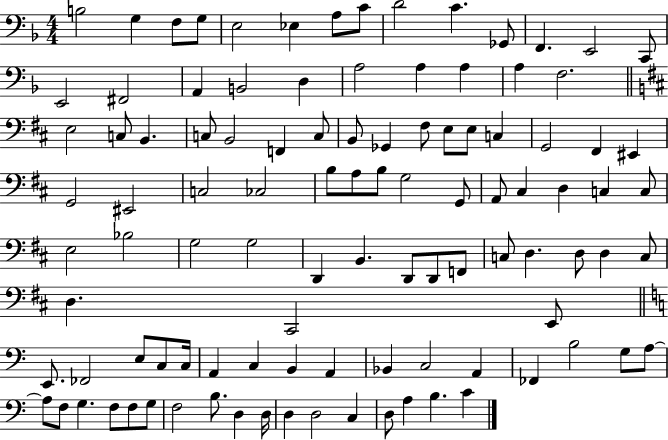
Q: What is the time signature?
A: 4/4